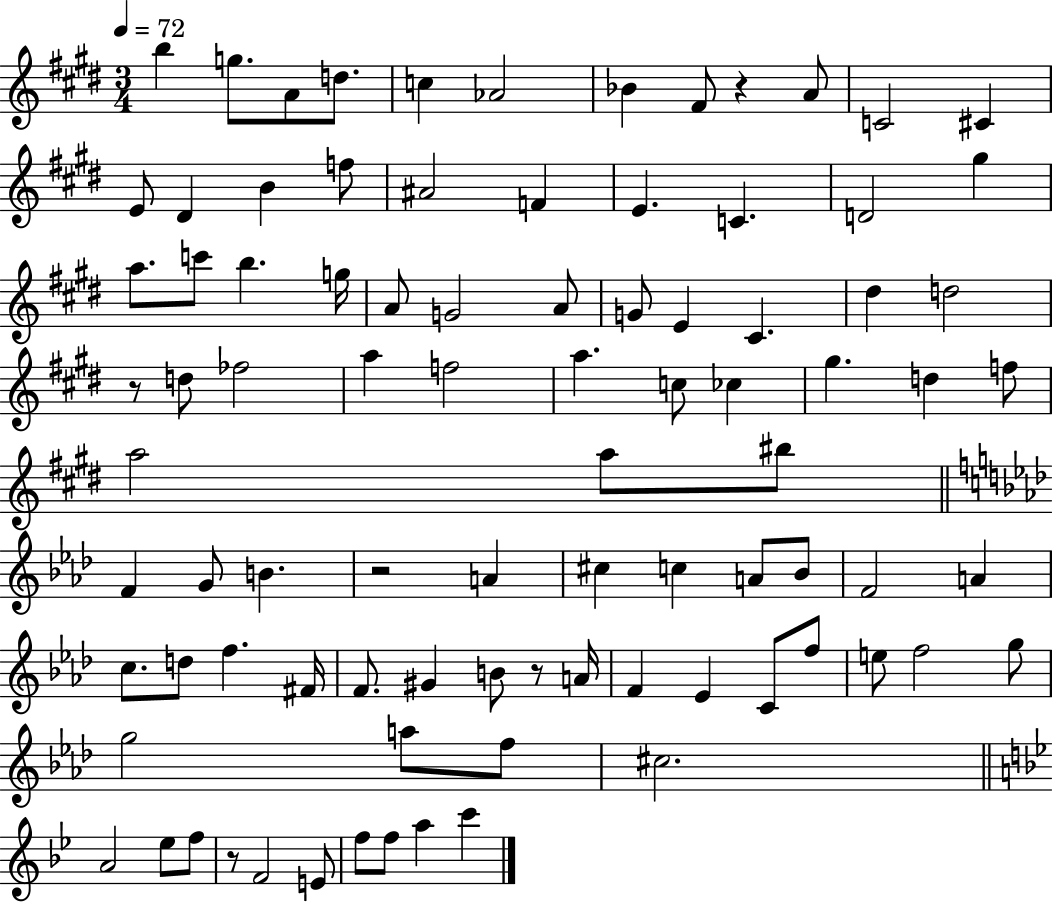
B5/q G5/e. A4/e D5/e. C5/q Ab4/h Bb4/q F#4/e R/q A4/e C4/h C#4/q E4/e D#4/q B4/q F5/e A#4/h F4/q E4/q. C4/q. D4/h G#5/q A5/e. C6/e B5/q. G5/s A4/e G4/h A4/e G4/e E4/q C#4/q. D#5/q D5/h R/e D5/e Fb5/h A5/q F5/h A5/q. C5/e Cb5/q G#5/q. D5/q F5/e A5/h A5/e B#5/e F4/q G4/e B4/q. R/h A4/q C#5/q C5/q A4/e Bb4/e F4/h A4/q C5/e. D5/e F5/q. F#4/s F4/e. G#4/q B4/e R/e A4/s F4/q Eb4/q C4/e F5/e E5/e F5/h G5/e G5/h A5/e F5/e C#5/h. A4/h Eb5/e F5/e R/e F4/h E4/e F5/e F5/e A5/q C6/q